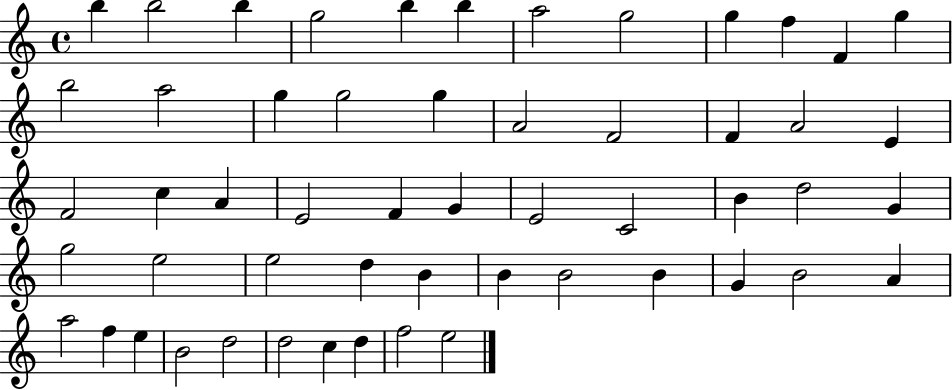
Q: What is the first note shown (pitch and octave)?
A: B5